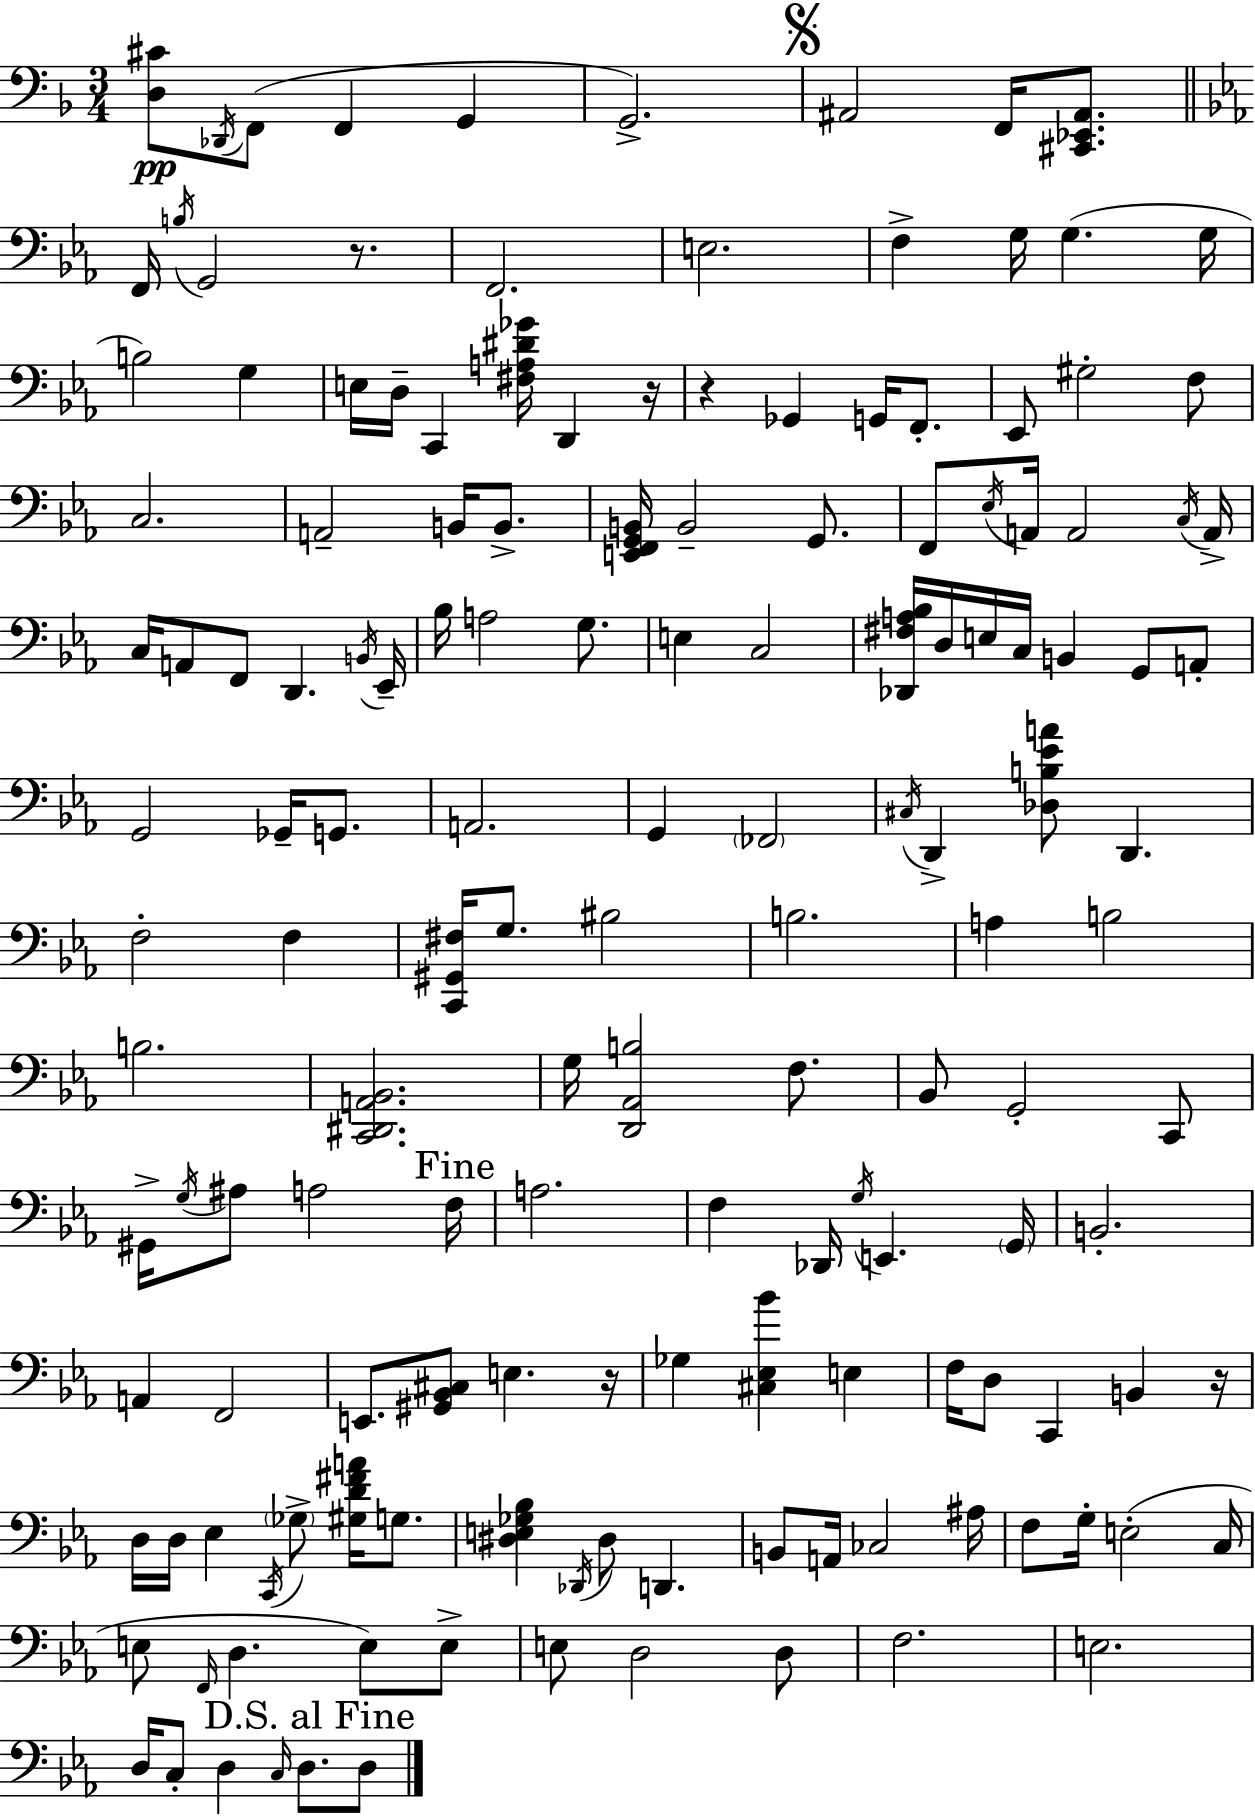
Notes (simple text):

[D3,C#4]/e {Db2/s} F2/e F2/q G2/q G2/h. A#2/h F2/s [C#2,Eb2,A#2]/e. F2/s {B3/s} G2/h R/e. F2/h. E3/h. F3/q G3/s G3/q. G3/s B3/h G3/q E3/s D3/s C2/q [F#3,A3,D#4,Gb4]/s D2/q R/s R/q Gb2/q G2/s F2/e. Eb2/e G#3/h F3/e C3/h. A2/h B2/s B2/e. [E2,F2,G2,B2]/s B2/h G2/e. F2/e {Eb3/s} A2/s A2/h {C3/s} A2/s C3/s A2/e F2/e D2/q. {B2/s} Eb2/s Bb3/s A3/h G3/e. E3/q C3/h [Db2,F#3,A3,Bb3]/s D3/s E3/s C3/s B2/q G2/e A2/e G2/h Gb2/s G2/e. A2/h. G2/q Fb2/h {C#3/s} D2/q [Db3,B3,Eb4,A4]/e D2/q. F3/h F3/q [C2,G#2,F#3]/s G3/e. B#3/h B3/h. A3/q B3/h B3/h. [C2,D#2,A2,Bb2]/h. G3/s [D2,Ab2,B3]/h F3/e. Bb2/e G2/h C2/e G#2/s {G3/s} A#3/e A3/h F3/s A3/h. F3/q Db2/s {G3/s} E2/q. G2/s B2/h. A2/q F2/h E2/e. [G#2,Bb2,C#3]/e E3/q. R/s Gb3/q [C#3,Eb3,Bb4]/q E3/q F3/s D3/e C2/q B2/q R/s D3/s D3/s Eb3/q {C2/s} Gb3/e [G#3,D4,F#4,A4]/s G3/e. [D#3,E3,Gb3,Bb3]/q {Db2/s} D#3/e D2/q. B2/e A2/s Cb3/h A#3/s F3/e G3/s E3/h C3/s E3/e {F2/s} D3/q. E3/e E3/e E3/e D3/h D3/e F3/h. E3/h. D3/s C3/e D3/q {C3/s} D3/e. D3/e